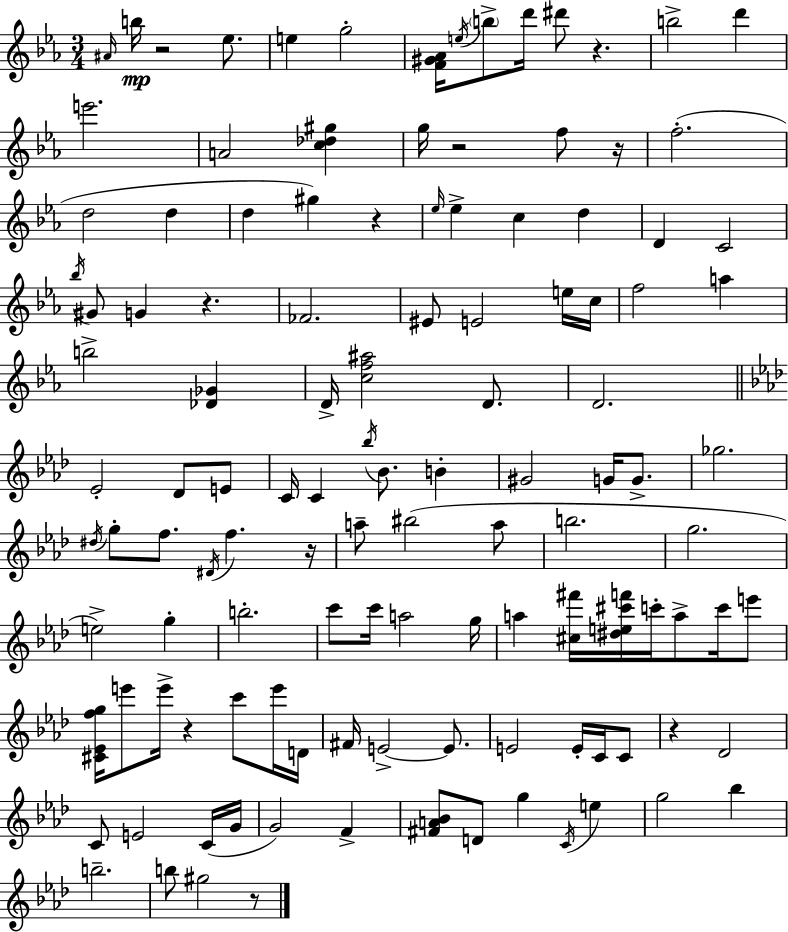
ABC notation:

X:1
T:
M:3/4
L:1/8
K:Eb
{^A/2} !mp!=b/2 z4 e3/2 | =e2 .g4 | [F^GA]/2 {/=e/2} !accent!=b d'/2 ^d' z3 | !accent!=b4 d'2 |
=e'6 | =A4 [c_d^g]2 | g/2 z4 f z/2 | (.f6 |
d4 d2 | d2 ^g2) z2 | {e/2} !accent!e2 c2 d2 | D2 C4 |
{/b/2} ^G =G2 z3 | _F6 | ^E =E4 =e/2 c/2 | f4 =a2 |
!accent!=b4 [_D_G]2 | !accent!D/2 [cf^a]4 D3/2 | D6 ||
K:Ab
.E4 D =E | C/2 C2 {/b/2} B3/2 .=B2 | ^G4 =G/2 !accent!=G3/2 | _g6 |
{/^d/2} .g f3/2 {/^D/2} f3 z/2 | !tenuto!=a (^b4 =a | =b6 | g6 |
!accent!=e4) .g2 | .=b6 | c' c'/2 =a4 g/2 | =a2 [^c^f']/2 [^d=e^c'=f']/2 .=c'/2 !accent!=a =c'/2 =e' |
[^CEfg]/2 =e' !accent!=e'/2 z2 =c' =e'/2 =D/2 | ^F/2 !accent!=E4- =E3/2 | =E4 .=E/2 C/2 C | z2 D4 |
C =E4 (C/2 G/2 | G4) !accent!F2 | [^F=AB] =D g2 {/C/2} =e2 | g4 b2 |
!tenuto!=b6 | =b ^g4 z |]